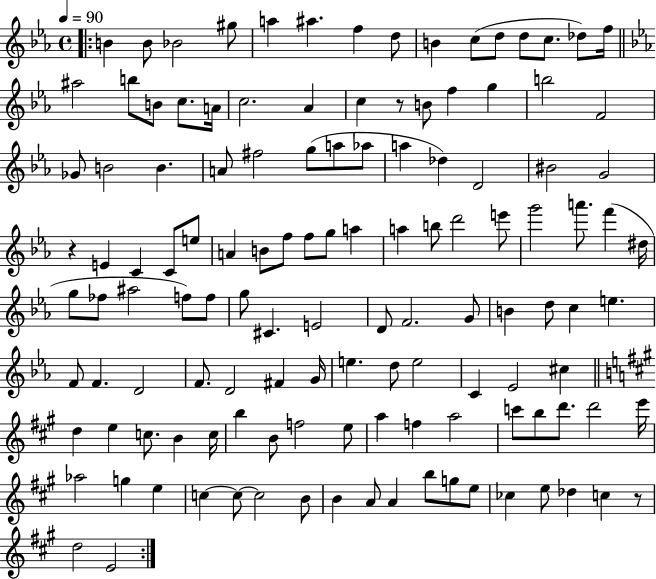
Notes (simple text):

B4/q B4/e Bb4/h G#5/e A5/q A#5/q. F5/q D5/e B4/q C5/e D5/e D5/e C5/e. Db5/e F5/s A#5/h B5/e B4/e C5/e. A4/s C5/h. Ab4/q C5/q R/e B4/e F5/q G5/q B5/h F4/h Gb4/e B4/h B4/q. A4/e F#5/h G5/e A5/e Ab5/e A5/q Db5/q D4/h B#4/h G4/h R/q E4/q C4/q C4/e E5/e A4/q B4/e F5/e F5/e G5/e A5/q A5/q B5/e D6/h E6/e G6/h A6/e. F6/q D#5/s G5/e Fb5/e A#5/h F5/e F5/e G5/e C#4/q. E4/h D4/e F4/h. G4/e B4/q D5/e C5/q E5/q. F4/e F4/q. D4/h F4/e. D4/h F#4/q G4/s E5/q. D5/e E5/h C4/q Eb4/h C#5/q D5/q E5/q C5/e. B4/q C5/s B5/q B4/e F5/h E5/e A5/q F5/q A5/h C6/e B5/e D6/e. D6/h E6/s Ab5/h G5/q E5/q C5/q C5/e C5/h B4/e B4/q A4/e A4/q B5/e G5/e E5/e Cb5/q E5/e Db5/q C5/q R/e D5/h E4/h